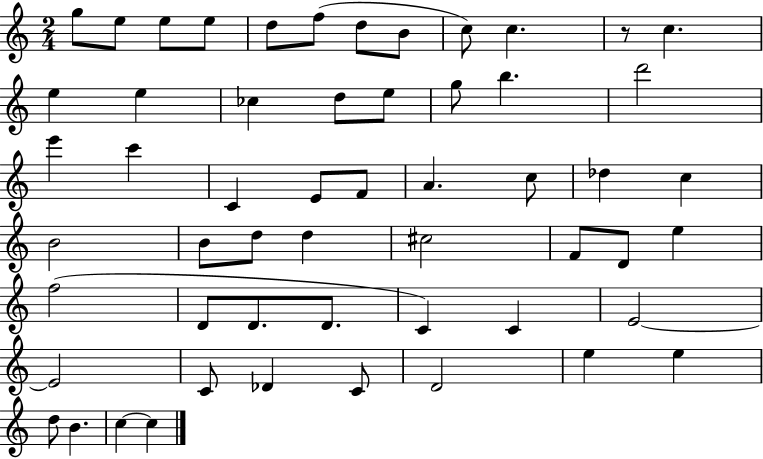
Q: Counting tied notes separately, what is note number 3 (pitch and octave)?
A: E5